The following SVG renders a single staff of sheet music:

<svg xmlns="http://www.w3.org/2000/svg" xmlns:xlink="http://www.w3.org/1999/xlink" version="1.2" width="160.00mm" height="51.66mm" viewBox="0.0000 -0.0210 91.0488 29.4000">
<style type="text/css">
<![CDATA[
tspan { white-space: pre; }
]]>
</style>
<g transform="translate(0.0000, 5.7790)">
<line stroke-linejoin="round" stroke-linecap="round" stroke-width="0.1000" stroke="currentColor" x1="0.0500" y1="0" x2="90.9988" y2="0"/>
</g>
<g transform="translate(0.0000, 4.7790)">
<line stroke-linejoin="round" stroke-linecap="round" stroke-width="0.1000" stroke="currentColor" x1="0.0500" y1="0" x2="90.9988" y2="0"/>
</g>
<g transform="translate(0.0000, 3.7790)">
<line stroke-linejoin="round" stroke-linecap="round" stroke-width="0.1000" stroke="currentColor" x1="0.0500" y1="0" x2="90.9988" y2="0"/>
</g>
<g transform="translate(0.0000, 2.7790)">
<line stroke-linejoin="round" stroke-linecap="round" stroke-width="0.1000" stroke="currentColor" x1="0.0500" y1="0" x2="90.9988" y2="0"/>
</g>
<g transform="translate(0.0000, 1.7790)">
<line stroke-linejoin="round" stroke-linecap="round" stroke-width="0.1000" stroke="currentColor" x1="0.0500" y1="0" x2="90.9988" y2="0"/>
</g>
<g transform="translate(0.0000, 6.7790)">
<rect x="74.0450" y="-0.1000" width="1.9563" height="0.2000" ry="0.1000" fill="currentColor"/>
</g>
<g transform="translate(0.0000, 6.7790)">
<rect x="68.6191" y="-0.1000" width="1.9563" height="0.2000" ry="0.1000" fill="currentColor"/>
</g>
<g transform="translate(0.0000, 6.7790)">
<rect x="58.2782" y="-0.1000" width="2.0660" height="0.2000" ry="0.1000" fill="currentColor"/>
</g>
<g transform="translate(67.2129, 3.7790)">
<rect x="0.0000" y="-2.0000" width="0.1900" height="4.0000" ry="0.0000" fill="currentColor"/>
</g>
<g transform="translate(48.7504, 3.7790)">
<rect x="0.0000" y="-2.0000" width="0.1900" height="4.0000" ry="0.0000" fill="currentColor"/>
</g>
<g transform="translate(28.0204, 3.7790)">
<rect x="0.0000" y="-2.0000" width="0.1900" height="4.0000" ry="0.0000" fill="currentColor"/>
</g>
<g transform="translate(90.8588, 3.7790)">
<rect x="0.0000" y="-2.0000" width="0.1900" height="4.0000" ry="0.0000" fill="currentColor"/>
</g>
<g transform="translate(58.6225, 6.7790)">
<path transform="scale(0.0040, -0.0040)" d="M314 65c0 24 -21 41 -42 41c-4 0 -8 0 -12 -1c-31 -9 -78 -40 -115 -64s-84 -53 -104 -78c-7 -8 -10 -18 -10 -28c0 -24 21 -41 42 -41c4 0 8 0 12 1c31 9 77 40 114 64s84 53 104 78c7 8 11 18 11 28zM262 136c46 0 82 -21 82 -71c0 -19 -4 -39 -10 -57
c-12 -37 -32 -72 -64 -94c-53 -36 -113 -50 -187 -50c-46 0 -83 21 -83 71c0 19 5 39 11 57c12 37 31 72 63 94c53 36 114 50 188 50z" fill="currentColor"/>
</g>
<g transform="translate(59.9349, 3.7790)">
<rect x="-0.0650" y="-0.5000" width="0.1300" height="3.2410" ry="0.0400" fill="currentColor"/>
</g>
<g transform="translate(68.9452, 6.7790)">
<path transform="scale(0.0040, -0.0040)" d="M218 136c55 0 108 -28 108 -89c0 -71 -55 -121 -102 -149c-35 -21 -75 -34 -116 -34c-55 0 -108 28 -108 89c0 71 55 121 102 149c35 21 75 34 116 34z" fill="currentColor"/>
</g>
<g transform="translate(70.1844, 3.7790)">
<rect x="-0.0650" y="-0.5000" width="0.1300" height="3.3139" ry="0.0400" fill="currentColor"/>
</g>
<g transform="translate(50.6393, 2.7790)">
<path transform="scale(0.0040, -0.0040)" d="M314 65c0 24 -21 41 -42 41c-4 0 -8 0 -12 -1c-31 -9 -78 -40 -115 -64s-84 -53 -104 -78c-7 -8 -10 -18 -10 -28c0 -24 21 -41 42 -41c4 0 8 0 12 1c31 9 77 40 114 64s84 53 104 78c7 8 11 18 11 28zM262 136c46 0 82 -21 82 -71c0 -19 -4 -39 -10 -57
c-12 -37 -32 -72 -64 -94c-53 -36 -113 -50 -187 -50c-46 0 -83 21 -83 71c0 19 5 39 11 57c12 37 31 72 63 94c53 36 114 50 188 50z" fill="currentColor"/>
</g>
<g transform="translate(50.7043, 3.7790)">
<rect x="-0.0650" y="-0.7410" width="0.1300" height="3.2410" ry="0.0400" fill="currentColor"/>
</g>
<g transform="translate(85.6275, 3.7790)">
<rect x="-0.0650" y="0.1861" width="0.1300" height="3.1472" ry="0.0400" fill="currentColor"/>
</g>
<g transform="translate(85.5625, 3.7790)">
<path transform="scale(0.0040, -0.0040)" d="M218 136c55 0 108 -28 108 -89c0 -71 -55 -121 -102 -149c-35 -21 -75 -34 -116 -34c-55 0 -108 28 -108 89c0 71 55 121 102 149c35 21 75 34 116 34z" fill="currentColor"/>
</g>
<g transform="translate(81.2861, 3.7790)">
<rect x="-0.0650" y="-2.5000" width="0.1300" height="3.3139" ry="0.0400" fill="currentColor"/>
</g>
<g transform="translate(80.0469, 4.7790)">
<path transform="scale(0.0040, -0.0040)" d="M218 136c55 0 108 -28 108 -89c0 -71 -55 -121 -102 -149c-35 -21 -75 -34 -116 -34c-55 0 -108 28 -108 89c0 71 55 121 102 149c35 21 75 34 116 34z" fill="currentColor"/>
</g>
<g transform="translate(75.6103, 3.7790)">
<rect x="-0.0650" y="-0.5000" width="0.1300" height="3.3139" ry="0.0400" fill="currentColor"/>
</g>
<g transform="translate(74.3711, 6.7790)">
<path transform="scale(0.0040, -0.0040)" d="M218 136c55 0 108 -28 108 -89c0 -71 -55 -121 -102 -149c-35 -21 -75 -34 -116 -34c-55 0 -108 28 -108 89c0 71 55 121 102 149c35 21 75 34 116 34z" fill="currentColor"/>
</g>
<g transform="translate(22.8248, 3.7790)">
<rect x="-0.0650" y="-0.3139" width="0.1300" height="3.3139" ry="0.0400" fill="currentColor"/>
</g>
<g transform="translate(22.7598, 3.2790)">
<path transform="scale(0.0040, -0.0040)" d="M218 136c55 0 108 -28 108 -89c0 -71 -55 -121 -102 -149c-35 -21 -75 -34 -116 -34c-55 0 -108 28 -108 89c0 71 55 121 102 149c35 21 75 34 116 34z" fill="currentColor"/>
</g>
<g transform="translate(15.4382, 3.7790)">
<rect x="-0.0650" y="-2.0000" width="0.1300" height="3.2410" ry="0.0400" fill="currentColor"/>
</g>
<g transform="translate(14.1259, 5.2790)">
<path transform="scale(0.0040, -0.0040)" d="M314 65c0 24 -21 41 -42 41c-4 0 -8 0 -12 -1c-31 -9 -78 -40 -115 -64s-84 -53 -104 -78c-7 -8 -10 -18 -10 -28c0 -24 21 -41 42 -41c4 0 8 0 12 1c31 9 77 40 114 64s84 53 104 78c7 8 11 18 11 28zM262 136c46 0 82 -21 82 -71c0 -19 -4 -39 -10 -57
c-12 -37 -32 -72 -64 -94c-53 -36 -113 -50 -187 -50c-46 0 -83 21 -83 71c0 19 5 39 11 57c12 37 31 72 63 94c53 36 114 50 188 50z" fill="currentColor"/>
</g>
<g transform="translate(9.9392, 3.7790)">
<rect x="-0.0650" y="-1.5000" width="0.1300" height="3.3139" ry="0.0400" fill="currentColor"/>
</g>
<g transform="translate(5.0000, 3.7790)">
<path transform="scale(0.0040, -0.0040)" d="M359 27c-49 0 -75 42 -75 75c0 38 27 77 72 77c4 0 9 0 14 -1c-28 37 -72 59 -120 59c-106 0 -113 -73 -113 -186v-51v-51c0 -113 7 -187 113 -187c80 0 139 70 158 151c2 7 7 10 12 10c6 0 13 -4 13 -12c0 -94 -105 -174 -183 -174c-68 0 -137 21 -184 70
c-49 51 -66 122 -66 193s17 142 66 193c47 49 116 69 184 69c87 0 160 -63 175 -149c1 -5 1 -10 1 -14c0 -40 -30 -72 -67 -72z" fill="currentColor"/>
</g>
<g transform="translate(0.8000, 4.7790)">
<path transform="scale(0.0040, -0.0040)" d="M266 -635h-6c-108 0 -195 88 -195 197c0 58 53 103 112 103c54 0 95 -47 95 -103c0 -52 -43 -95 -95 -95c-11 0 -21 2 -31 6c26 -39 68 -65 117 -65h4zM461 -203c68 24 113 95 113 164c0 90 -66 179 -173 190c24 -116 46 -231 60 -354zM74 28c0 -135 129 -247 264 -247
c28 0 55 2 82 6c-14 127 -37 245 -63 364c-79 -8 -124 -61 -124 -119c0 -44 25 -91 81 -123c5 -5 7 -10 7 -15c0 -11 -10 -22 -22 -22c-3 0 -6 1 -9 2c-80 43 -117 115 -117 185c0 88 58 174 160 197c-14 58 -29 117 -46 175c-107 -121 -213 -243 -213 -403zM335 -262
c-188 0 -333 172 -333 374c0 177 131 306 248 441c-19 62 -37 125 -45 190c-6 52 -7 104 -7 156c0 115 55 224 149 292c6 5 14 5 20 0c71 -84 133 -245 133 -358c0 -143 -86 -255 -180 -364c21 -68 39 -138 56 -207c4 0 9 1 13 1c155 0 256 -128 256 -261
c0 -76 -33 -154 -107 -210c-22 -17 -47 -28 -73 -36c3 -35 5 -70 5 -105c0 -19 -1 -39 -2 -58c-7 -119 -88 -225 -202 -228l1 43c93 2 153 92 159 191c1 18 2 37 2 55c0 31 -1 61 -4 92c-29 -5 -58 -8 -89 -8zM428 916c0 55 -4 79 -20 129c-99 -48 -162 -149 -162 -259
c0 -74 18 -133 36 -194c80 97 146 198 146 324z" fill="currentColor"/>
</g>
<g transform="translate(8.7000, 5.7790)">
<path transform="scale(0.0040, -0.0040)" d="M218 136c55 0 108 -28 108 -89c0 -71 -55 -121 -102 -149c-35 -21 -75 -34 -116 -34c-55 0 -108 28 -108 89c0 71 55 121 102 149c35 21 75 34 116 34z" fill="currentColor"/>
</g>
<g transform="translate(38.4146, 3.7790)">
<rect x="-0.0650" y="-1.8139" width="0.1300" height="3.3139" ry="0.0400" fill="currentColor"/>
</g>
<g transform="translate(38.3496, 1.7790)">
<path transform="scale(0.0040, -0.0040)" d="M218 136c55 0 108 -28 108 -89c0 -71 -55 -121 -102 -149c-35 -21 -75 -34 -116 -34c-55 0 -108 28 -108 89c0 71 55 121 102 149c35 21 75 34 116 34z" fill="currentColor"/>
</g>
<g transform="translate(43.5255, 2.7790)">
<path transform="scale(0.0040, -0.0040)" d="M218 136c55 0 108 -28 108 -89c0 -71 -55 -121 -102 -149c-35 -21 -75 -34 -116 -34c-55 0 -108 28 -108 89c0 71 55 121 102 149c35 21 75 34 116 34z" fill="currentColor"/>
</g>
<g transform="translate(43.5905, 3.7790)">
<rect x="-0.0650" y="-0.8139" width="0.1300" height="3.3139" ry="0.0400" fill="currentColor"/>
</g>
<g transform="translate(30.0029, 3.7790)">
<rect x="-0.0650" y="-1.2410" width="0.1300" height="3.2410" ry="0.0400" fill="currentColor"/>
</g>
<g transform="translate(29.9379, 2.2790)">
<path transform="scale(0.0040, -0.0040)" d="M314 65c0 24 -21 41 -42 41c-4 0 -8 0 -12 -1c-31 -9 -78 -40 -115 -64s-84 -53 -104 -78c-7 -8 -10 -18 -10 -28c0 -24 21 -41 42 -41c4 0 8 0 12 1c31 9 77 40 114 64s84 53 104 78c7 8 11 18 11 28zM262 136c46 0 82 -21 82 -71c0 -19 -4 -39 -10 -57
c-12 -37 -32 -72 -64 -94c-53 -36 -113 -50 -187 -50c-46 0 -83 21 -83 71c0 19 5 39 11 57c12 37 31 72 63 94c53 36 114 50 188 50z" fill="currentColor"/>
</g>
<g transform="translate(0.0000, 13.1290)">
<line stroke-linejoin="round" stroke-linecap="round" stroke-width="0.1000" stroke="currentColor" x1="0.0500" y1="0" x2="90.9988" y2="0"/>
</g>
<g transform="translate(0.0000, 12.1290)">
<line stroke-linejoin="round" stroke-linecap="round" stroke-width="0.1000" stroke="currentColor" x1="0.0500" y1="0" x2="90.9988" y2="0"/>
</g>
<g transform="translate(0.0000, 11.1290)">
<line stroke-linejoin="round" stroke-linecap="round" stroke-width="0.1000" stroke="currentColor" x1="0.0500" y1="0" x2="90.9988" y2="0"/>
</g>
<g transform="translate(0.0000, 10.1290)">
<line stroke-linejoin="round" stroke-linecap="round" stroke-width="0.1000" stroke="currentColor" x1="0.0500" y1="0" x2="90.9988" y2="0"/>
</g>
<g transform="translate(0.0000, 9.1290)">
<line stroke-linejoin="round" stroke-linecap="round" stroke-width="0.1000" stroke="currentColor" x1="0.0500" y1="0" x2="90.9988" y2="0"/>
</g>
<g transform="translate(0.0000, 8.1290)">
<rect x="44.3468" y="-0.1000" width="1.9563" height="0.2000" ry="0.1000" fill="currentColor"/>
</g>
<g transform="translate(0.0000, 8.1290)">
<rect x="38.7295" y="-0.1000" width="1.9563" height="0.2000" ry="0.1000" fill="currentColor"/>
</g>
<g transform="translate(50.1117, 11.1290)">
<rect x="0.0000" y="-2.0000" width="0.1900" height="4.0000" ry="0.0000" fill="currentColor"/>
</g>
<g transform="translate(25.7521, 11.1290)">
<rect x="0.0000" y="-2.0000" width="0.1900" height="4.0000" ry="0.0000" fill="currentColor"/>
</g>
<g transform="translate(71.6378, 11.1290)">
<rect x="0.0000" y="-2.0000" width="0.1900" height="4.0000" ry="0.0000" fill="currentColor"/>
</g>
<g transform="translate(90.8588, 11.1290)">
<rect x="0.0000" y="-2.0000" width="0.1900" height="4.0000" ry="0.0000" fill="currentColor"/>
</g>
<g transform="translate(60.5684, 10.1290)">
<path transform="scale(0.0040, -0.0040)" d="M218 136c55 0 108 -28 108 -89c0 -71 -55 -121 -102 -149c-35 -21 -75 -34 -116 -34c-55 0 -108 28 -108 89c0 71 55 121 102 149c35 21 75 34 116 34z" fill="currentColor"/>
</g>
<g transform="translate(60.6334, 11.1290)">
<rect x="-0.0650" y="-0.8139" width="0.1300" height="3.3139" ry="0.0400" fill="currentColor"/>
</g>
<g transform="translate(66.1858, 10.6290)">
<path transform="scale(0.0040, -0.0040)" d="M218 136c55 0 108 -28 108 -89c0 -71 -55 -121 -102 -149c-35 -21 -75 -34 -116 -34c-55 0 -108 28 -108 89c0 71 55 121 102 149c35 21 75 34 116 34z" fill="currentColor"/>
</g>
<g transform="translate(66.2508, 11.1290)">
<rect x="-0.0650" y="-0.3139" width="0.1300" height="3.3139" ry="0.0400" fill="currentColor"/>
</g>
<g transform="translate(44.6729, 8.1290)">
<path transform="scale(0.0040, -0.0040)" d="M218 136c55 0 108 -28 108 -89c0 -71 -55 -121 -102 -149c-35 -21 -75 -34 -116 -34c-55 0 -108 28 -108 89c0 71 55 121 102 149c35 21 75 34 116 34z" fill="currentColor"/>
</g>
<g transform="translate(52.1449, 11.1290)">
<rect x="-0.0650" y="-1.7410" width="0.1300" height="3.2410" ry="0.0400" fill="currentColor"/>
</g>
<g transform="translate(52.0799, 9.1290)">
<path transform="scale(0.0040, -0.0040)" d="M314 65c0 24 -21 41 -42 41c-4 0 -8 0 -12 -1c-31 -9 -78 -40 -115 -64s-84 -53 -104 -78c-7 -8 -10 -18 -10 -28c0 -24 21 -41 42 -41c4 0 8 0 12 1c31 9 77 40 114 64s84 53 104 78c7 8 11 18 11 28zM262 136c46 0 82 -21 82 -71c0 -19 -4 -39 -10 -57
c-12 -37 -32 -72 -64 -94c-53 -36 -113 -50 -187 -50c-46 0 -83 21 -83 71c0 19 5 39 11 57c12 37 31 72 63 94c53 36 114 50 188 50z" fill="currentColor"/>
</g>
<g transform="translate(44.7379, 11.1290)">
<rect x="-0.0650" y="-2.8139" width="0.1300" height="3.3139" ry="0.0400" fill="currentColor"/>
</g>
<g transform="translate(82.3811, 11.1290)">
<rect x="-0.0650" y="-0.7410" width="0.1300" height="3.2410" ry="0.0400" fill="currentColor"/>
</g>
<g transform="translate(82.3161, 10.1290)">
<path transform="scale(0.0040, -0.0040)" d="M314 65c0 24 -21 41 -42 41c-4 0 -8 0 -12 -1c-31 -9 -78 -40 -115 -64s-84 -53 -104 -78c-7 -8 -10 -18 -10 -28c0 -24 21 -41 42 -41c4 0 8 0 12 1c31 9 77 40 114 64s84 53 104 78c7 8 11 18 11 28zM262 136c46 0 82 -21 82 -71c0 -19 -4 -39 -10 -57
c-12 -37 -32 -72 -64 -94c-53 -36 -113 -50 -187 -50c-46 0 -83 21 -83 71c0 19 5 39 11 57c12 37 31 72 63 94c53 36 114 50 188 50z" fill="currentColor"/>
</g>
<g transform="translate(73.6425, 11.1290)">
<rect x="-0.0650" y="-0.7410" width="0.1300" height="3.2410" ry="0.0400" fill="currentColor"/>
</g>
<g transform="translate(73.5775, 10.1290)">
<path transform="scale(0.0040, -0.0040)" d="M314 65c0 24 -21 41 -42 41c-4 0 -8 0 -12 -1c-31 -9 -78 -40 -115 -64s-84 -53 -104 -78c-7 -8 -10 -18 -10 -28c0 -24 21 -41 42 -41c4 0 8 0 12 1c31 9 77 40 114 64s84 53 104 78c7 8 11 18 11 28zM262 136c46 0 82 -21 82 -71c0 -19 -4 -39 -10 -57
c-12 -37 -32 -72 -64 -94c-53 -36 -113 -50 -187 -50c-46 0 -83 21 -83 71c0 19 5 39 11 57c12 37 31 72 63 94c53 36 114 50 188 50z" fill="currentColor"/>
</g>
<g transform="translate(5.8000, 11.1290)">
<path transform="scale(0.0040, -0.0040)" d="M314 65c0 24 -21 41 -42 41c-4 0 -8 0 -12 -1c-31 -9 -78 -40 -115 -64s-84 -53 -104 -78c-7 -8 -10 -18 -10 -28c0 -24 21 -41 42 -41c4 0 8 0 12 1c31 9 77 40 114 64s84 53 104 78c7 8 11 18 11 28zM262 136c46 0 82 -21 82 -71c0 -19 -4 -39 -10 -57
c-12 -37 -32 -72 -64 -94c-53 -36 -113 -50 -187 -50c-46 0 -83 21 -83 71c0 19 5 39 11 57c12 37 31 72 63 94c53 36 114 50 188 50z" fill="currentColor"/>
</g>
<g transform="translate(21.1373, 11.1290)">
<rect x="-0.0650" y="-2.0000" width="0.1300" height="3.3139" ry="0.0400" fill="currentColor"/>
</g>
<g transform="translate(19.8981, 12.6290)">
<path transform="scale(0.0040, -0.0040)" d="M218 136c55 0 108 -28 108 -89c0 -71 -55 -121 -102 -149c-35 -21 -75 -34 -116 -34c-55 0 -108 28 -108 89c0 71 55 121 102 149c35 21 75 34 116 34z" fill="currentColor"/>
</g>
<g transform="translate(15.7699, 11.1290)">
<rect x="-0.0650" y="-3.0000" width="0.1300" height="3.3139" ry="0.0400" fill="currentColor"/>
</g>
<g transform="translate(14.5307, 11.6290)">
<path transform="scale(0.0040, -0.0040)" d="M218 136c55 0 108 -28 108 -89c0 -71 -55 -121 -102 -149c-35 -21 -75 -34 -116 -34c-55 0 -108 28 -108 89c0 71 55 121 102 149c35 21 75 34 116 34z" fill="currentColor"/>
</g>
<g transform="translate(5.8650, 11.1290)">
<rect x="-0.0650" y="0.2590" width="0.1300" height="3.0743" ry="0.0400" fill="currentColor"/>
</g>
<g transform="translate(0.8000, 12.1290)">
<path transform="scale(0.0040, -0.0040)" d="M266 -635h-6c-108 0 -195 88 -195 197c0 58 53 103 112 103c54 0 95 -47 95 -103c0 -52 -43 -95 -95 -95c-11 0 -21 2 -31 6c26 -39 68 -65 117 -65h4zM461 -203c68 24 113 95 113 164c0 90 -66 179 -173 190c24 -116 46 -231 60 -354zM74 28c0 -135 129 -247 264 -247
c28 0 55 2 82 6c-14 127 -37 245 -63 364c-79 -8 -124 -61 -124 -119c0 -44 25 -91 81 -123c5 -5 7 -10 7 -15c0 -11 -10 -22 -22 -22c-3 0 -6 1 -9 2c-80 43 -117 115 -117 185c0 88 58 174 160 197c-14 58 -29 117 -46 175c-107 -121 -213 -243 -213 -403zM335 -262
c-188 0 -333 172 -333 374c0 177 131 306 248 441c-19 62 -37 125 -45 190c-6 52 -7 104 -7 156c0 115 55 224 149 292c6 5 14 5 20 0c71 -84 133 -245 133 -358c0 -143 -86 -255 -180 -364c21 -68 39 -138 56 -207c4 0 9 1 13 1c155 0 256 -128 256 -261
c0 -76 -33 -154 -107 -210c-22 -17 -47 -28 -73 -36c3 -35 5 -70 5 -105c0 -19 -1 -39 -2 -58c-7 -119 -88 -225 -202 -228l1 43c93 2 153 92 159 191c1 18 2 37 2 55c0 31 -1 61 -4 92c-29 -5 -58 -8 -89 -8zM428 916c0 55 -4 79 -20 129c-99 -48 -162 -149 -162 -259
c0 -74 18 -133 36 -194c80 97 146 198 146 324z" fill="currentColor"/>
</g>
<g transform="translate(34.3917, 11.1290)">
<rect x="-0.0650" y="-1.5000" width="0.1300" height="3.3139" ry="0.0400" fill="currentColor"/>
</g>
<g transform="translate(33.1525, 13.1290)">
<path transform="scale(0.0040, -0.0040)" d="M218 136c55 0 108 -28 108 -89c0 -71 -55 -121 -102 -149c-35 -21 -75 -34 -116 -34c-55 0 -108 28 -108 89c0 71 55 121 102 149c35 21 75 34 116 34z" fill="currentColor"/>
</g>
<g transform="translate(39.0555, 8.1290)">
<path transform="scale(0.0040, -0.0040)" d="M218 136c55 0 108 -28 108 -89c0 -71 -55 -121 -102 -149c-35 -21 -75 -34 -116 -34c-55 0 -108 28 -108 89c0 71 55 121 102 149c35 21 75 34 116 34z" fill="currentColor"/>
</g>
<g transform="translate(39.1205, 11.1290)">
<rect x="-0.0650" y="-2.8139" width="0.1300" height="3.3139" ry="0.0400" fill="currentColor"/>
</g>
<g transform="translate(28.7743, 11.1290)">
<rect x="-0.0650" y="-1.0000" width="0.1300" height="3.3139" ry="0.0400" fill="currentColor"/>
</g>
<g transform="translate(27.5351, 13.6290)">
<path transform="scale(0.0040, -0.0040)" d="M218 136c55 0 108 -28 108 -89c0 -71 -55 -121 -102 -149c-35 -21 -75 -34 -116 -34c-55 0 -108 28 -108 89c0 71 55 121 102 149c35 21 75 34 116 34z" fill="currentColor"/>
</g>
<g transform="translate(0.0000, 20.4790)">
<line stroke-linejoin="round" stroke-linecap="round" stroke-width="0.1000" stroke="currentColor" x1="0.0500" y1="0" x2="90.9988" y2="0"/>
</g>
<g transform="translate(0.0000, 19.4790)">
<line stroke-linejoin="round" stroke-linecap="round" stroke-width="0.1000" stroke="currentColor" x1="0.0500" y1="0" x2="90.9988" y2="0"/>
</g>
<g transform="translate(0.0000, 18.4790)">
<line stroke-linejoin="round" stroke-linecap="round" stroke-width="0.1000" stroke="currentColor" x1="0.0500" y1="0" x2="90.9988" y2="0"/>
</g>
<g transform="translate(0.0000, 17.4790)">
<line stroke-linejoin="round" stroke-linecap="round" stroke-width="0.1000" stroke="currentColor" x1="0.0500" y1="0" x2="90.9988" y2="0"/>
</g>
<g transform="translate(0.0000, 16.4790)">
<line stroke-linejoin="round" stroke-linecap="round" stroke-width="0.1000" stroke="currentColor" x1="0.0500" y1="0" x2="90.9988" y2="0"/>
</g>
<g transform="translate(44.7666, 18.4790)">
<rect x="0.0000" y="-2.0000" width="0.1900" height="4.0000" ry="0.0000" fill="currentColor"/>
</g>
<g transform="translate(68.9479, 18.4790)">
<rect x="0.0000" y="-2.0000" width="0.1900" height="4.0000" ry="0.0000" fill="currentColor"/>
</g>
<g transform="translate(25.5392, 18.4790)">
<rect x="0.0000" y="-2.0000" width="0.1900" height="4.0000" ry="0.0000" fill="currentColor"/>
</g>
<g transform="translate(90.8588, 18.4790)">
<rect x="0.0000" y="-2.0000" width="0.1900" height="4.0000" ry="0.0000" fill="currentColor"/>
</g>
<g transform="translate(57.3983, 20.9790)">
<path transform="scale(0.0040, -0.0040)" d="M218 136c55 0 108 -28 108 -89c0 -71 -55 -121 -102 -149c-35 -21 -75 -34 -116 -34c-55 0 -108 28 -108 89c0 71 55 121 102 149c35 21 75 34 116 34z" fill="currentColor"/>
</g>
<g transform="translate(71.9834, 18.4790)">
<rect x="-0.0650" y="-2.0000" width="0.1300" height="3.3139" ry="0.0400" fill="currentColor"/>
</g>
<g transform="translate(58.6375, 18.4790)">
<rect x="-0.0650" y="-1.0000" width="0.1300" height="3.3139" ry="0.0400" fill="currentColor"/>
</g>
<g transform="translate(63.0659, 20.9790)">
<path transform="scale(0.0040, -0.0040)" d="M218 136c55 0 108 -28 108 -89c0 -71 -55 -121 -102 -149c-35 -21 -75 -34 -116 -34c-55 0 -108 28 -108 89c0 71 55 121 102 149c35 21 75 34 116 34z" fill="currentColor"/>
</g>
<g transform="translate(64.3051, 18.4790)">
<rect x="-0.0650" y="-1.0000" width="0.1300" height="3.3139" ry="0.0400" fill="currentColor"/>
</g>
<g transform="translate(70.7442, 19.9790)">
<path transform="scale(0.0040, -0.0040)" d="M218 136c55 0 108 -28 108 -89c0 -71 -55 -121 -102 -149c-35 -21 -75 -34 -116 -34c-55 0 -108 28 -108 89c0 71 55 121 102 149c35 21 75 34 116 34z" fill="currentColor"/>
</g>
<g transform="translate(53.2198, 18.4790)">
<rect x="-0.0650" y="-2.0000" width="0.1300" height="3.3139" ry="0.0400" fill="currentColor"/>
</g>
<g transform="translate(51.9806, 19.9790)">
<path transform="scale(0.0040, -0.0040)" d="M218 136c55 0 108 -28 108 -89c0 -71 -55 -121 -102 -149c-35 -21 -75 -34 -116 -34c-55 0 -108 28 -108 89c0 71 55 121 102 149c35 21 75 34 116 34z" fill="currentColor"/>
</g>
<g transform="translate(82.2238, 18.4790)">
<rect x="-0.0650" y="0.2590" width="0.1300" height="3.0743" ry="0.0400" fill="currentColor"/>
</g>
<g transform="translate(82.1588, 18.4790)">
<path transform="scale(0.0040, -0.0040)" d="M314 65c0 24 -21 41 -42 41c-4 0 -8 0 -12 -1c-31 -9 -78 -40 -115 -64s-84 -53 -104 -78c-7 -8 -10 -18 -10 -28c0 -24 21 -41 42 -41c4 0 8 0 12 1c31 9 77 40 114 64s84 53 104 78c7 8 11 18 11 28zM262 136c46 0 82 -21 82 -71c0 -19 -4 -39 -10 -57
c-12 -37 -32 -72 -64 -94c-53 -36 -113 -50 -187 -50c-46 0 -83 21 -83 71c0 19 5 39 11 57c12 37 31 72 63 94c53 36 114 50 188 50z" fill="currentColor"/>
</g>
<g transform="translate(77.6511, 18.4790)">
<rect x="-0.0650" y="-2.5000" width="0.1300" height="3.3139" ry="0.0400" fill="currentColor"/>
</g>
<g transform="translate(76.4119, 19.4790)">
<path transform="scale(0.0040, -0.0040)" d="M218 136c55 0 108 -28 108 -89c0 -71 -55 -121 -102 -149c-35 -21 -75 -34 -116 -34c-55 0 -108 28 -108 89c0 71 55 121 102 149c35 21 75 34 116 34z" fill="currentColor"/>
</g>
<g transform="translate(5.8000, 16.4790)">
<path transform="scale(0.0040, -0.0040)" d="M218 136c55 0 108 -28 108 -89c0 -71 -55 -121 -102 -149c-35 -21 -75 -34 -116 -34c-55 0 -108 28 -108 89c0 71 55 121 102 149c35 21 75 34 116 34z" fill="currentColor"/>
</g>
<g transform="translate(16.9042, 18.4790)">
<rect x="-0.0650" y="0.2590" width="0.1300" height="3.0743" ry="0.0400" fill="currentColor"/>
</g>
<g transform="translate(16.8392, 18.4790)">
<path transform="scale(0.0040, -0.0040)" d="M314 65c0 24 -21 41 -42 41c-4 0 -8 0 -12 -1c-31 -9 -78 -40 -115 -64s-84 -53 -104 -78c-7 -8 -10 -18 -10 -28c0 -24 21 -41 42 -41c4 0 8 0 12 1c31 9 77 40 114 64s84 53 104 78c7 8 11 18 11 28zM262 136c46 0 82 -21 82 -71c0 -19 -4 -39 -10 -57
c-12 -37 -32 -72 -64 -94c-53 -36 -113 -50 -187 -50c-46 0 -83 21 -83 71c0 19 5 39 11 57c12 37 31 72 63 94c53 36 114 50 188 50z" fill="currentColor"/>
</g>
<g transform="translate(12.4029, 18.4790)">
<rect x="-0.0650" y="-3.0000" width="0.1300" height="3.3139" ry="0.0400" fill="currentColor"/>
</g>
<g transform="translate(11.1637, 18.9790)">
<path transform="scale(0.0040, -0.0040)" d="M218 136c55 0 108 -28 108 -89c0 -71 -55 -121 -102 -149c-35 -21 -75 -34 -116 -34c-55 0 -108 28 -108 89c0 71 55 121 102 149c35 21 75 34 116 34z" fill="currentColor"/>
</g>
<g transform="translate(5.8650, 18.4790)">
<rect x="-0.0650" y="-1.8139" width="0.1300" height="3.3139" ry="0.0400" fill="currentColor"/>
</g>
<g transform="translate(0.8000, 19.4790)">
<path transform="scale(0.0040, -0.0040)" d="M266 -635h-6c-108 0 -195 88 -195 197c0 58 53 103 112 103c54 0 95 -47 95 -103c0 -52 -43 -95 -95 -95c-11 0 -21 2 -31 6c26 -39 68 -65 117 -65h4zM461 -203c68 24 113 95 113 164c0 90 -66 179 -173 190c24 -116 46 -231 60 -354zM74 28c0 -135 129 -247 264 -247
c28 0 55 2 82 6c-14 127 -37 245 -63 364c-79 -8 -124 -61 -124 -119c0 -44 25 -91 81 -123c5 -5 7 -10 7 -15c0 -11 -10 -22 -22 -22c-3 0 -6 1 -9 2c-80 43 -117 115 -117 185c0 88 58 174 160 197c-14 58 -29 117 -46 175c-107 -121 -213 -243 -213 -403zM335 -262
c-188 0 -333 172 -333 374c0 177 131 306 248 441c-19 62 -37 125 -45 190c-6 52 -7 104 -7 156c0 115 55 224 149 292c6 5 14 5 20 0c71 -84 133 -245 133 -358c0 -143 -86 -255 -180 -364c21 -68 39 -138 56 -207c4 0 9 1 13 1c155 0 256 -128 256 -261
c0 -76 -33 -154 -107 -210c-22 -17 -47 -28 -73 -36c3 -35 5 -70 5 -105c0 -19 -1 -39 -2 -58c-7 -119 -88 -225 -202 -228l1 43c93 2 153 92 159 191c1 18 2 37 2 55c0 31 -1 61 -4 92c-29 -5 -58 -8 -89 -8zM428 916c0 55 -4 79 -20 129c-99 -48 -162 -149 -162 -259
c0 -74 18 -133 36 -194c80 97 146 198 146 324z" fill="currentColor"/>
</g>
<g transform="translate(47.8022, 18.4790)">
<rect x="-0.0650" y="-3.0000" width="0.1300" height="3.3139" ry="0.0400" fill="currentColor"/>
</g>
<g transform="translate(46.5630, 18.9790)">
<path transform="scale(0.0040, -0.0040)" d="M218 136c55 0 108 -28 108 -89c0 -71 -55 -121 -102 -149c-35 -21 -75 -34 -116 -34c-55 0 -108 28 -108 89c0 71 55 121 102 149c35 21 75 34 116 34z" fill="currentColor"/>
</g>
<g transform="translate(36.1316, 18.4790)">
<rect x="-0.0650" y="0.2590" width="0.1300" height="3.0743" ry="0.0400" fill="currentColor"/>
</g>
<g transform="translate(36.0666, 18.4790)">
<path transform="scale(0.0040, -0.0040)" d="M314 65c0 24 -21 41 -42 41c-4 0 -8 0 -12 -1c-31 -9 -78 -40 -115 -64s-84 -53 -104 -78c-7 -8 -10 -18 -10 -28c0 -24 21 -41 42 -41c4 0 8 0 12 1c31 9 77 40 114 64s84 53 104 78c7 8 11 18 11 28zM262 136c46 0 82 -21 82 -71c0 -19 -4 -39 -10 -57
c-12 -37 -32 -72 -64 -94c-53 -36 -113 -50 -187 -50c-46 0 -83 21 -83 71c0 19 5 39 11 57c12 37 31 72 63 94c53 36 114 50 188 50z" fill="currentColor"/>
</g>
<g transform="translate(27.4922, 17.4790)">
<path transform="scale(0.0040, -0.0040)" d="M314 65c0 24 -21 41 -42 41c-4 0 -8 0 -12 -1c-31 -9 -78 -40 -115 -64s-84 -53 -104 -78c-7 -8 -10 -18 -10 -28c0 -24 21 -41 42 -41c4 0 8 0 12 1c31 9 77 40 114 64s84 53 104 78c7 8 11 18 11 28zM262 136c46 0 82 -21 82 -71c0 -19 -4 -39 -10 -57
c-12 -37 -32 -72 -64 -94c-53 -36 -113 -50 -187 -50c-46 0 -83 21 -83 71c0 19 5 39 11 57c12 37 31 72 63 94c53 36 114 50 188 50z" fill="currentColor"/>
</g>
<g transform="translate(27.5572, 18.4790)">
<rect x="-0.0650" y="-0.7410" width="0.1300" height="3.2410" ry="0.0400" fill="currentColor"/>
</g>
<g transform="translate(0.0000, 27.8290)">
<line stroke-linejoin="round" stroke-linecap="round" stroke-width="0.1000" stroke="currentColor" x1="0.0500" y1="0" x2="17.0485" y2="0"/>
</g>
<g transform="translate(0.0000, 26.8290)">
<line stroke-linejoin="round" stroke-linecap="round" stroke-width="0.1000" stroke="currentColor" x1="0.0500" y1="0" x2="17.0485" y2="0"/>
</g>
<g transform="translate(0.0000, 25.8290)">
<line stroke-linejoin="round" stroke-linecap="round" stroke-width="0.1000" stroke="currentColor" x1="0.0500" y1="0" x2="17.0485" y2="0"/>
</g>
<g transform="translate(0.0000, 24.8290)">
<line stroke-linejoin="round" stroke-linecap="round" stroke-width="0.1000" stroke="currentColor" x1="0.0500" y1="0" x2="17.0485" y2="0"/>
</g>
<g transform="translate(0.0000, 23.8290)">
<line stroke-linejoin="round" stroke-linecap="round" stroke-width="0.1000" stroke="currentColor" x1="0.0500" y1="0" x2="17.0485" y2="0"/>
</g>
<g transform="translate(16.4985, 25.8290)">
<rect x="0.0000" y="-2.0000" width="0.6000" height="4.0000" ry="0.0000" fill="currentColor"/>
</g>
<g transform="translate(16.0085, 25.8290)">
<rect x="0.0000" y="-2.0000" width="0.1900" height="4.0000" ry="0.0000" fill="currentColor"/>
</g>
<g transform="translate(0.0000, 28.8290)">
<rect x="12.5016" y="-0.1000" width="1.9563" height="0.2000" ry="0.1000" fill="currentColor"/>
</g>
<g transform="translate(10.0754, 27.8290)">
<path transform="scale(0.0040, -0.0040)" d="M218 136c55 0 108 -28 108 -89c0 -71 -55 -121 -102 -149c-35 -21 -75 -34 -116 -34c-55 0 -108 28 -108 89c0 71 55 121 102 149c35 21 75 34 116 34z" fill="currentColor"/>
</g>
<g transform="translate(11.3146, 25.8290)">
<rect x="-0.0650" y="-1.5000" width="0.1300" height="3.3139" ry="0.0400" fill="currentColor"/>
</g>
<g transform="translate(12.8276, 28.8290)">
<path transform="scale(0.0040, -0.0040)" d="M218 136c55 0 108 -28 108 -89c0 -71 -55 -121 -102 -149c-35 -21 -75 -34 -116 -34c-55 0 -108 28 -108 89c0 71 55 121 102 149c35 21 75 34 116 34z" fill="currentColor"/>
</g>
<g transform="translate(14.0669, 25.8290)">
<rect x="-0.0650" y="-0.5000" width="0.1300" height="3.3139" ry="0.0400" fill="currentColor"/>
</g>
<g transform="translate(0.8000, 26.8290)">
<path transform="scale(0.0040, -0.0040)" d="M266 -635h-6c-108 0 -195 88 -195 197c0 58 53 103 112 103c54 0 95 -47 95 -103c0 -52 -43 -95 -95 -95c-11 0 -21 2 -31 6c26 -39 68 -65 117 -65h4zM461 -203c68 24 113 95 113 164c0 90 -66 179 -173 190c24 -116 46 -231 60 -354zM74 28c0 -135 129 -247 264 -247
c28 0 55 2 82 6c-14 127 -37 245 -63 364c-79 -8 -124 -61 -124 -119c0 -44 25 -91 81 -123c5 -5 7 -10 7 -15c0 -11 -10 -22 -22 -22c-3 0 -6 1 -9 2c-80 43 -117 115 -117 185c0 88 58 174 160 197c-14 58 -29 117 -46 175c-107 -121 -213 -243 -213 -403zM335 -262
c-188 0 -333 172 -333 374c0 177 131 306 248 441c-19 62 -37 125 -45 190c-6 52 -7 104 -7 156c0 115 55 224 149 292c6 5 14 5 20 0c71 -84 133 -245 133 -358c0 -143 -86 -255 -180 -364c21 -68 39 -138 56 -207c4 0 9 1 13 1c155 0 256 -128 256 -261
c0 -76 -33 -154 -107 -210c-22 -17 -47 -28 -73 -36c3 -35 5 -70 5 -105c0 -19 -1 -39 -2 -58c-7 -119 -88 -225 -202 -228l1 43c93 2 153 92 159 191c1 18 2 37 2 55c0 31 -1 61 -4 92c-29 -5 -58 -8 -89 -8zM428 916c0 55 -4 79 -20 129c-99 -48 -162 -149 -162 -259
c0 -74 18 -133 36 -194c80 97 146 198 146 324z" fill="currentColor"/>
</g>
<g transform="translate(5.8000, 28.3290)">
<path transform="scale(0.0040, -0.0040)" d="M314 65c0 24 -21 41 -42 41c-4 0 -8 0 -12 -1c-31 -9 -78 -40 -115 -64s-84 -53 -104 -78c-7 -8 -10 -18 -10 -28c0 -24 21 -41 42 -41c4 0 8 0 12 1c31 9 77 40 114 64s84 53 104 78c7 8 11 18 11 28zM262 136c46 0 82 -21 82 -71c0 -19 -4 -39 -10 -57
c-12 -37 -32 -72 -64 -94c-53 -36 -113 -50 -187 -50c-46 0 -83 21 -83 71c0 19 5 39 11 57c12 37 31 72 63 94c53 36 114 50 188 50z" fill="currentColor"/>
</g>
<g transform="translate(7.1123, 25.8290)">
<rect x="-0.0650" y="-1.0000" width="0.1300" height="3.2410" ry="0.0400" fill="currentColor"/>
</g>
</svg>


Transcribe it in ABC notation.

X:1
T:
M:C
L:1/8
K:C
E2 F4 c2 | e4 f2 d2 | d4 C4 | C2 C2 G2 B2 |
B4 A2 F2 | D2 E2 a2 a2 | f4 d2 c2 | d4 d4 |
f2 A2 B4 | d4 B4 | A2 F2 D2 D2 | F2 G2 B4 |
D4 E2 C2 |]